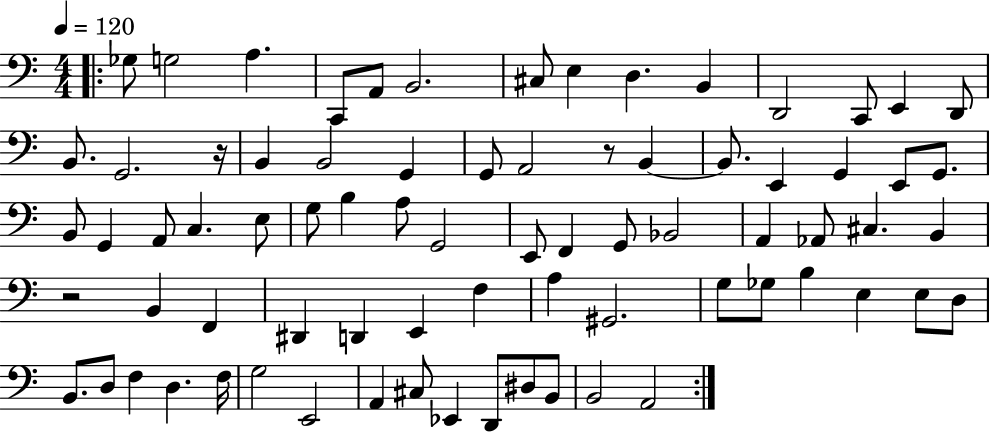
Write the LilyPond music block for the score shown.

{
  \clef bass
  \numericTimeSignature
  \time 4/4
  \key c \major
  \tempo 4 = 120
  \repeat volta 2 { \bar ".|:" ges8 g2 a4. | c,8 a,8 b,2. | cis8 e4 d4. b,4 | d,2 c,8 e,4 d,8 | \break b,8. g,2. r16 | b,4 b,2 g,4 | g,8 a,2 r8 b,4~ | b,8. e,4 g,4 e,8 g,8. | \break b,8 g,4 a,8 c4. e8 | g8 b4 a8 g,2 | e,8 f,4 g,8 bes,2 | a,4 aes,8 cis4. b,4 | \break r2 b,4 f,4 | dis,4 d,4 e,4 f4 | a4 gis,2. | g8 ges8 b4 e4 e8 d8 | \break b,8. d8 f4 d4. f16 | g2 e,2 | a,4 cis8 ees,4 d,8 dis8 b,8 | b,2 a,2 | \break }
}